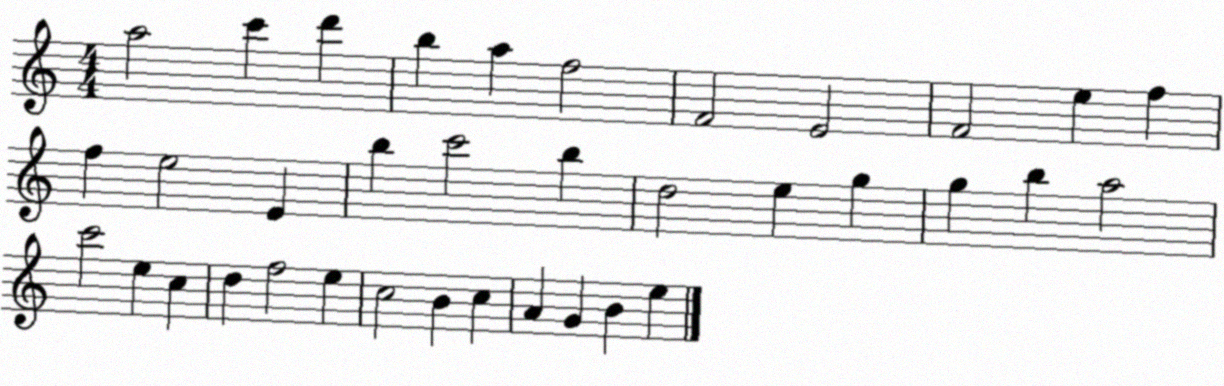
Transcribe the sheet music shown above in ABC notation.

X:1
T:
M:4/4
L:1/8
K:C
a4 c'2 d'2 | b2 a2 f4 | F4 E4 | F4 e2 f2 |
f2 e4 E2 | b2 c'4 b2 | d4 e2 g2 | g2 b2 a4 |
c'4 e2 c2 | d2 f4 e2 | c4 B2 c2 | A2 G2 B2 e2 |]